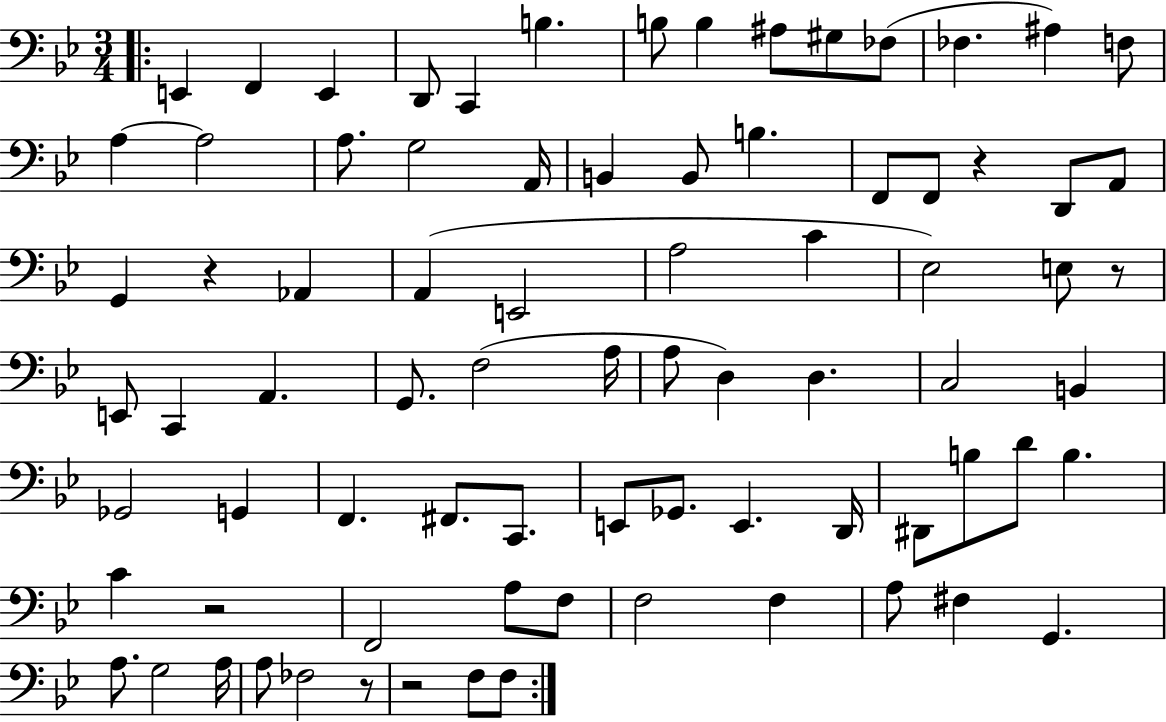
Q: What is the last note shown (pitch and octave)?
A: F3